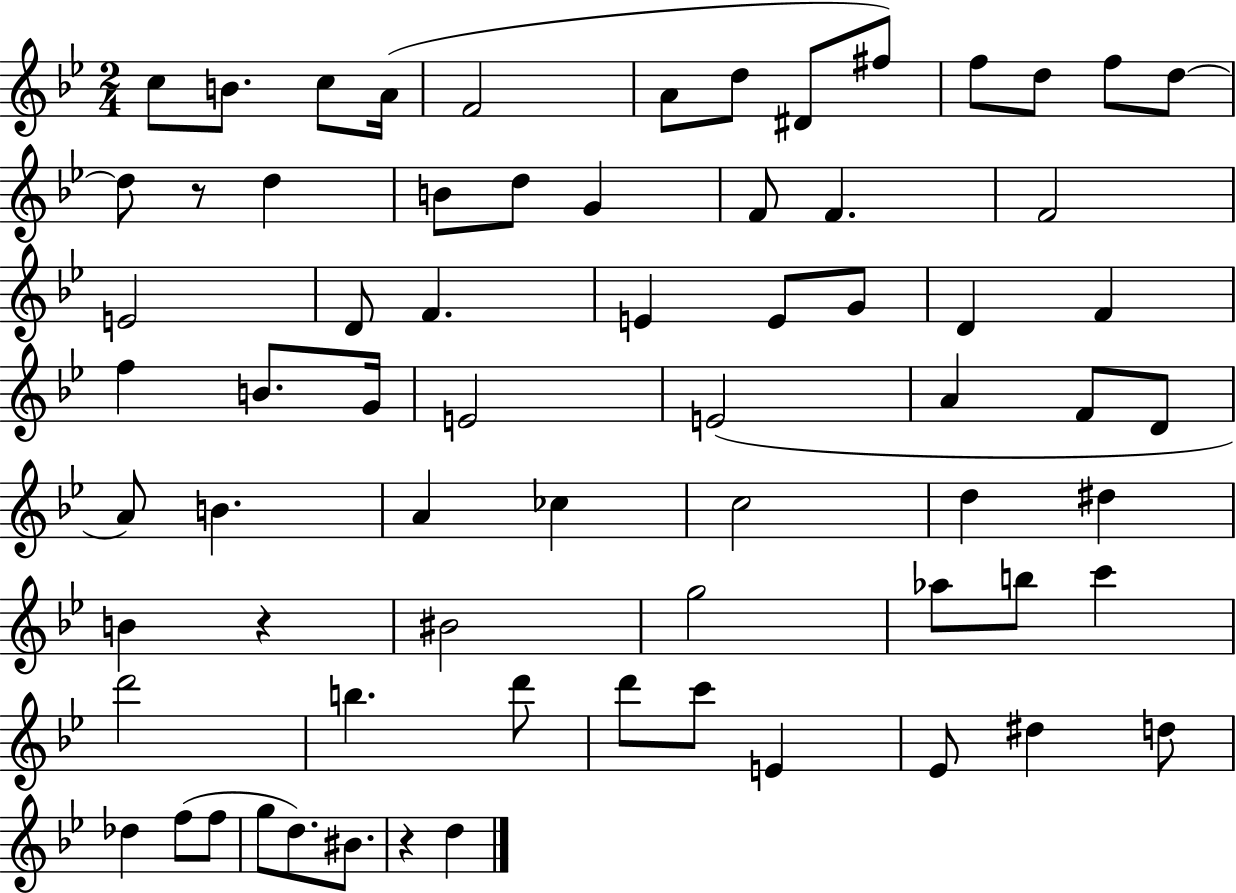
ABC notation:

X:1
T:
M:2/4
L:1/8
K:Bb
c =B3/2 c (A/2 | F4 | A d ^D ^f) | f d f d- |
d z d2 | =B d G2 | F F3 | F4 |
=E4 | D F3 | =E2 =E G | D2 F2 |
f2 =B3/2 G/2 | =E4 | (=E4 | A2 F D |
A) =B3 | A2 _c2 | c4 | d2 ^d2 |
=B2 z2 | ^B4 | g4 | _a =b c'2 |
d'4 | =b3 d' | d' c' =E2 | E ^d2 =d |
_d2 (f f | g d3/2) ^B3/2 | z2 d2 |]